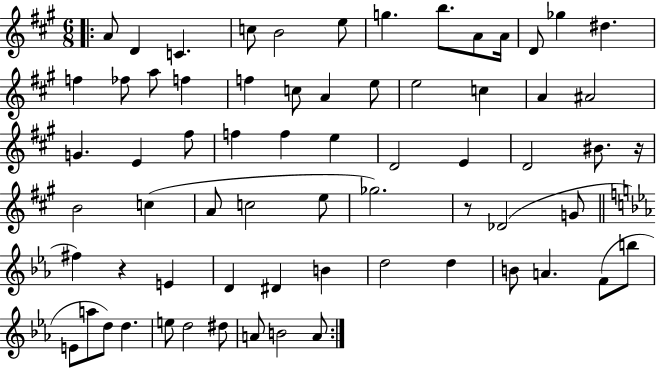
A4/e D4/q C4/q. C5/e B4/h E5/e G5/q. B5/e. A4/e A4/s D4/e Gb5/q D#5/q. F5/q Fb5/e A5/e F5/q F5/q C5/e A4/q E5/e E5/h C5/q A4/q A#4/h G4/q. E4/q F#5/e F5/q F5/q E5/q D4/h E4/q D4/h B#4/e. R/s B4/h C5/q A4/e C5/h E5/e Gb5/h. R/e Db4/h G4/e F#5/q R/q E4/q D4/q D#4/q B4/q D5/h D5/q B4/e A4/q. F4/e B5/e E4/e A5/e D5/e D5/q. E5/e D5/h D#5/e A4/e B4/h A4/e